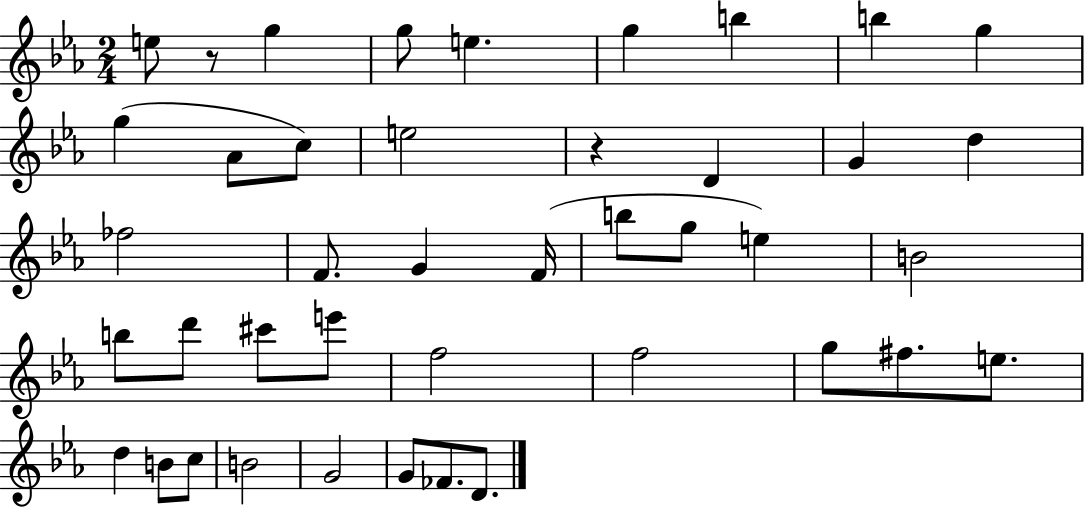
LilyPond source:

{
  \clef treble
  \numericTimeSignature
  \time 2/4
  \key ees \major
  e''8 r8 g''4 | g''8 e''4. | g''4 b''4 | b''4 g''4 | \break g''4( aes'8 c''8) | e''2 | r4 d'4 | g'4 d''4 | \break fes''2 | f'8. g'4 f'16( | b''8 g''8 e''4) | b'2 | \break b''8 d'''8 cis'''8 e'''8 | f''2 | f''2 | g''8 fis''8. e''8. | \break d''4 b'8 c''8 | b'2 | g'2 | g'8 fes'8. d'8. | \break \bar "|."
}